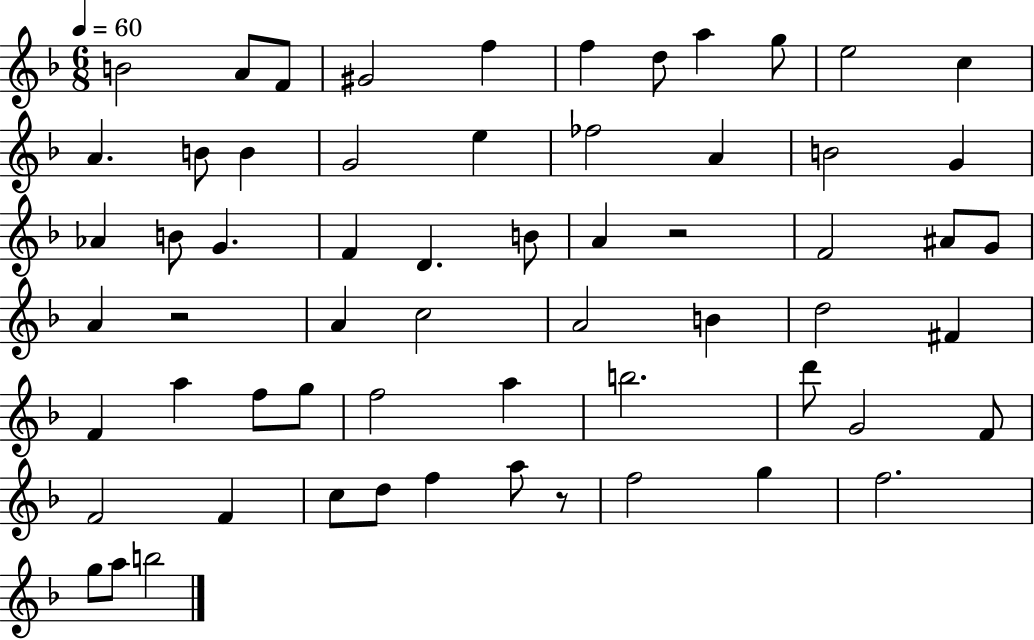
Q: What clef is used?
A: treble